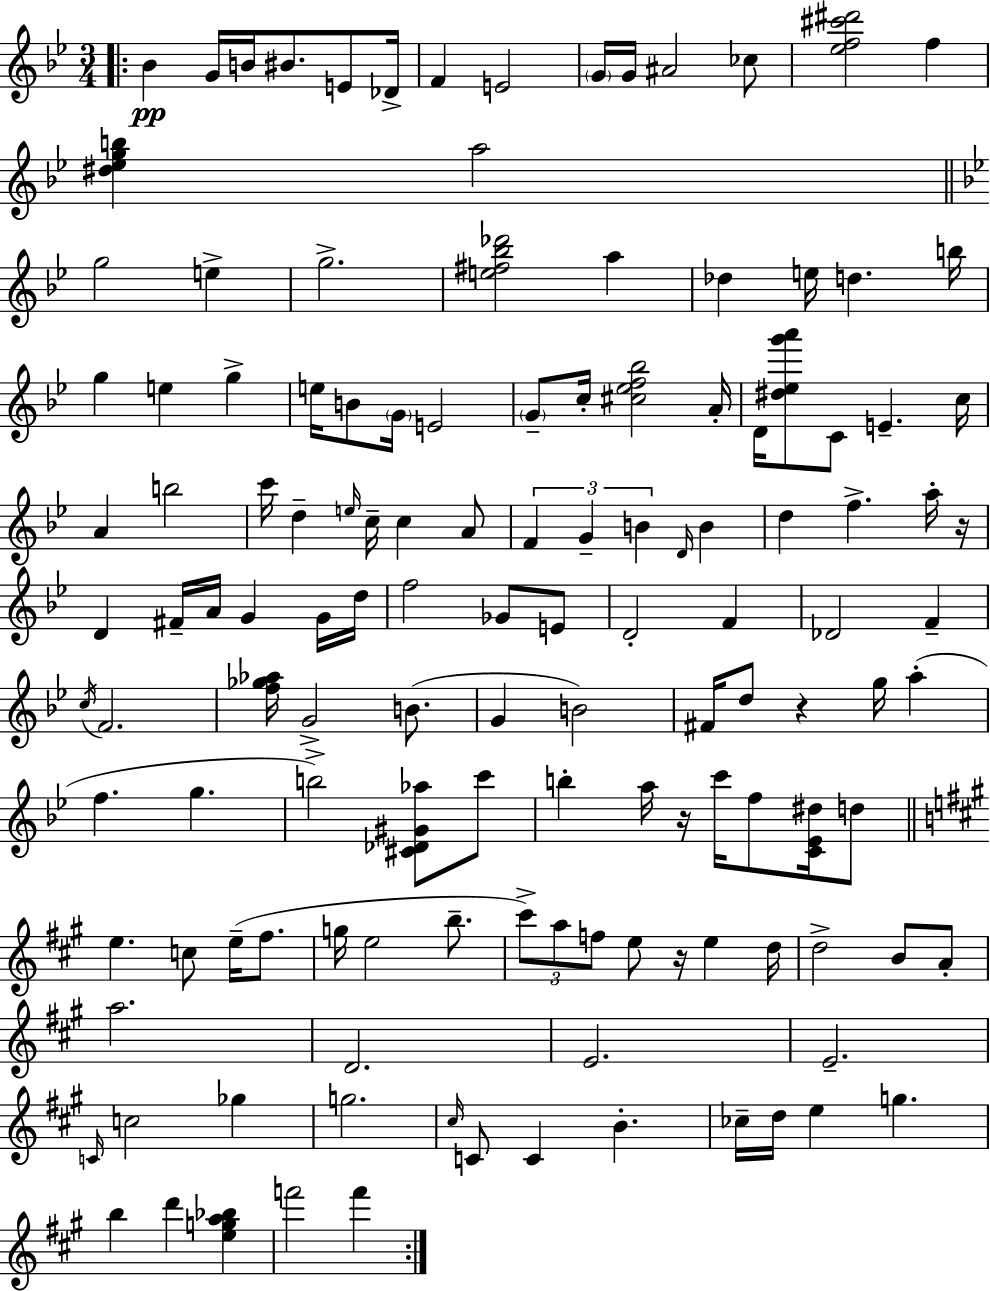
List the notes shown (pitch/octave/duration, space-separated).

Bb4/q G4/s B4/s B#4/e. E4/e Db4/s F4/q E4/h G4/s G4/s A#4/h Cb5/e [Eb5,F5,C#6,D#6]/h F5/q [D#5,Eb5,G5,B5]/q A5/h G5/h E5/q G5/h. [E5,F#5,Bb5,Db6]/h A5/q Db5/q E5/s D5/q. B5/s G5/q E5/q G5/q E5/s B4/e G4/s E4/h G4/e C5/s [C#5,Eb5,F5,Bb5]/h A4/s D4/s [D#5,Eb5,G6,A6]/e C4/e E4/q. C5/s A4/q B5/h C6/s D5/q {E5/s} C5/s C5/q A4/e 3(F4/q G4/q B4/q) {D4/s} B4/q D5/q F5/q. A5/s R/s D4/q F#4/s A4/s G4/q G4/s D5/s F5/h Gb4/e E4/e D4/h F4/q Db4/h F4/q {C5/s} F4/h. [F5,Gb5,Ab5]/s G4/h B4/e. G4/q B4/h F#4/s D5/e R/q G5/s A5/q F5/q. G5/q. B5/h [C#4,Db4,G#4,Ab5]/e C6/e B5/q A5/s R/s C6/s F5/e [C4,Eb4,D#5]/s D5/e E5/q. C5/e E5/s F#5/e. G5/s E5/h B5/e. 3(C#6/e A5/e F5/e) E5/e R/s E5/q D5/s D5/h B4/e A4/e A5/h. D4/h. E4/h. E4/h. {C4/s} C5/h Gb5/q G5/h. {C#5/s} C4/e C4/q B4/q. Cb5/s D5/s E5/q G5/q. B5/q D6/q [E5,G5,A5,Bb5]/q F6/h F6/q